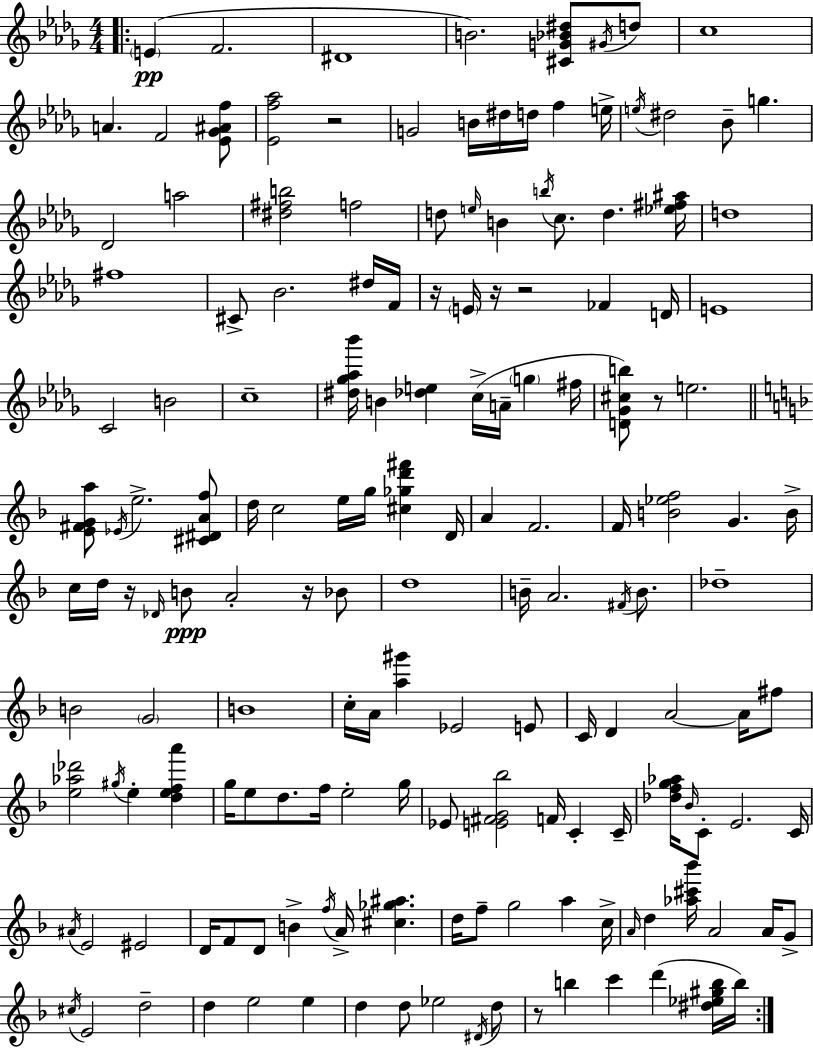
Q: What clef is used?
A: treble